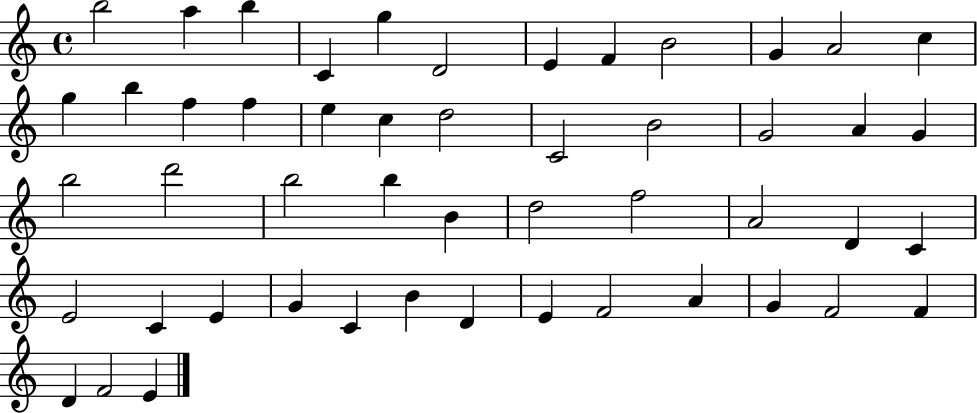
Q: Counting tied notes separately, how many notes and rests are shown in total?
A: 50